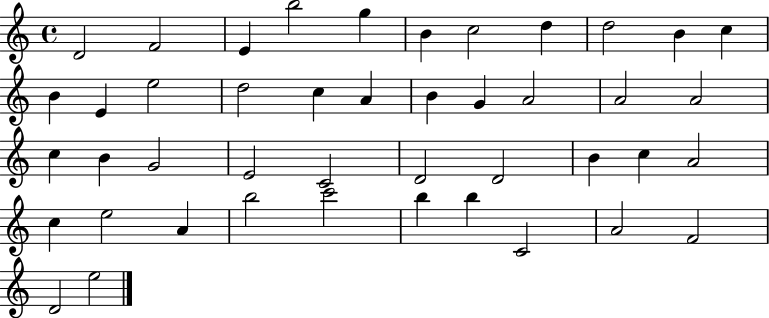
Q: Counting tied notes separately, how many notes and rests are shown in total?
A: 44